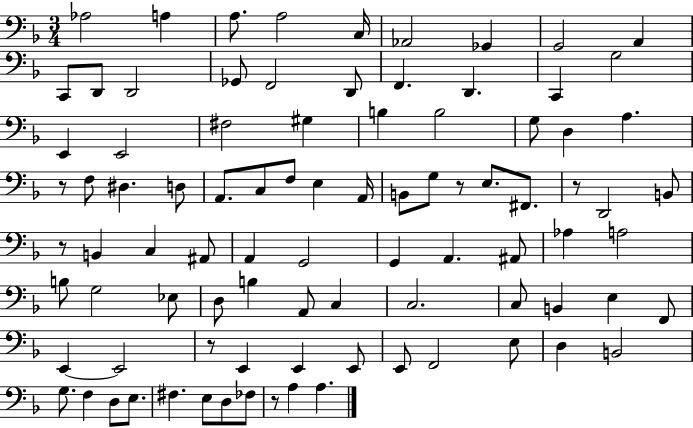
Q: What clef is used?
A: bass